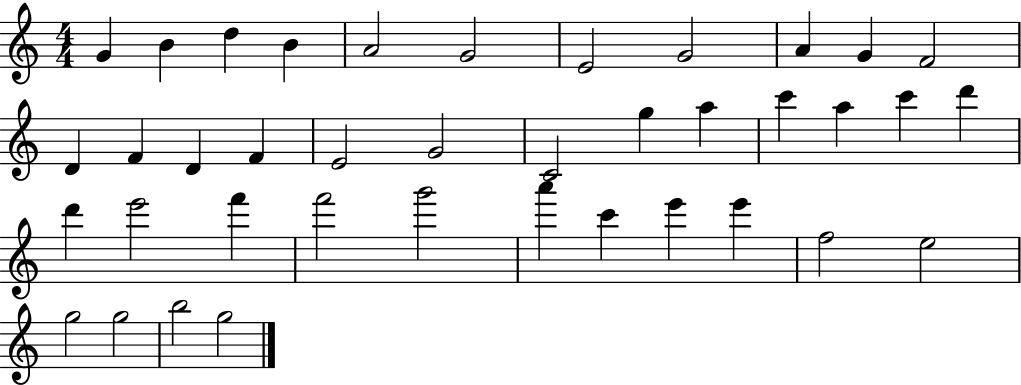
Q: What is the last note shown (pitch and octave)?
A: G5